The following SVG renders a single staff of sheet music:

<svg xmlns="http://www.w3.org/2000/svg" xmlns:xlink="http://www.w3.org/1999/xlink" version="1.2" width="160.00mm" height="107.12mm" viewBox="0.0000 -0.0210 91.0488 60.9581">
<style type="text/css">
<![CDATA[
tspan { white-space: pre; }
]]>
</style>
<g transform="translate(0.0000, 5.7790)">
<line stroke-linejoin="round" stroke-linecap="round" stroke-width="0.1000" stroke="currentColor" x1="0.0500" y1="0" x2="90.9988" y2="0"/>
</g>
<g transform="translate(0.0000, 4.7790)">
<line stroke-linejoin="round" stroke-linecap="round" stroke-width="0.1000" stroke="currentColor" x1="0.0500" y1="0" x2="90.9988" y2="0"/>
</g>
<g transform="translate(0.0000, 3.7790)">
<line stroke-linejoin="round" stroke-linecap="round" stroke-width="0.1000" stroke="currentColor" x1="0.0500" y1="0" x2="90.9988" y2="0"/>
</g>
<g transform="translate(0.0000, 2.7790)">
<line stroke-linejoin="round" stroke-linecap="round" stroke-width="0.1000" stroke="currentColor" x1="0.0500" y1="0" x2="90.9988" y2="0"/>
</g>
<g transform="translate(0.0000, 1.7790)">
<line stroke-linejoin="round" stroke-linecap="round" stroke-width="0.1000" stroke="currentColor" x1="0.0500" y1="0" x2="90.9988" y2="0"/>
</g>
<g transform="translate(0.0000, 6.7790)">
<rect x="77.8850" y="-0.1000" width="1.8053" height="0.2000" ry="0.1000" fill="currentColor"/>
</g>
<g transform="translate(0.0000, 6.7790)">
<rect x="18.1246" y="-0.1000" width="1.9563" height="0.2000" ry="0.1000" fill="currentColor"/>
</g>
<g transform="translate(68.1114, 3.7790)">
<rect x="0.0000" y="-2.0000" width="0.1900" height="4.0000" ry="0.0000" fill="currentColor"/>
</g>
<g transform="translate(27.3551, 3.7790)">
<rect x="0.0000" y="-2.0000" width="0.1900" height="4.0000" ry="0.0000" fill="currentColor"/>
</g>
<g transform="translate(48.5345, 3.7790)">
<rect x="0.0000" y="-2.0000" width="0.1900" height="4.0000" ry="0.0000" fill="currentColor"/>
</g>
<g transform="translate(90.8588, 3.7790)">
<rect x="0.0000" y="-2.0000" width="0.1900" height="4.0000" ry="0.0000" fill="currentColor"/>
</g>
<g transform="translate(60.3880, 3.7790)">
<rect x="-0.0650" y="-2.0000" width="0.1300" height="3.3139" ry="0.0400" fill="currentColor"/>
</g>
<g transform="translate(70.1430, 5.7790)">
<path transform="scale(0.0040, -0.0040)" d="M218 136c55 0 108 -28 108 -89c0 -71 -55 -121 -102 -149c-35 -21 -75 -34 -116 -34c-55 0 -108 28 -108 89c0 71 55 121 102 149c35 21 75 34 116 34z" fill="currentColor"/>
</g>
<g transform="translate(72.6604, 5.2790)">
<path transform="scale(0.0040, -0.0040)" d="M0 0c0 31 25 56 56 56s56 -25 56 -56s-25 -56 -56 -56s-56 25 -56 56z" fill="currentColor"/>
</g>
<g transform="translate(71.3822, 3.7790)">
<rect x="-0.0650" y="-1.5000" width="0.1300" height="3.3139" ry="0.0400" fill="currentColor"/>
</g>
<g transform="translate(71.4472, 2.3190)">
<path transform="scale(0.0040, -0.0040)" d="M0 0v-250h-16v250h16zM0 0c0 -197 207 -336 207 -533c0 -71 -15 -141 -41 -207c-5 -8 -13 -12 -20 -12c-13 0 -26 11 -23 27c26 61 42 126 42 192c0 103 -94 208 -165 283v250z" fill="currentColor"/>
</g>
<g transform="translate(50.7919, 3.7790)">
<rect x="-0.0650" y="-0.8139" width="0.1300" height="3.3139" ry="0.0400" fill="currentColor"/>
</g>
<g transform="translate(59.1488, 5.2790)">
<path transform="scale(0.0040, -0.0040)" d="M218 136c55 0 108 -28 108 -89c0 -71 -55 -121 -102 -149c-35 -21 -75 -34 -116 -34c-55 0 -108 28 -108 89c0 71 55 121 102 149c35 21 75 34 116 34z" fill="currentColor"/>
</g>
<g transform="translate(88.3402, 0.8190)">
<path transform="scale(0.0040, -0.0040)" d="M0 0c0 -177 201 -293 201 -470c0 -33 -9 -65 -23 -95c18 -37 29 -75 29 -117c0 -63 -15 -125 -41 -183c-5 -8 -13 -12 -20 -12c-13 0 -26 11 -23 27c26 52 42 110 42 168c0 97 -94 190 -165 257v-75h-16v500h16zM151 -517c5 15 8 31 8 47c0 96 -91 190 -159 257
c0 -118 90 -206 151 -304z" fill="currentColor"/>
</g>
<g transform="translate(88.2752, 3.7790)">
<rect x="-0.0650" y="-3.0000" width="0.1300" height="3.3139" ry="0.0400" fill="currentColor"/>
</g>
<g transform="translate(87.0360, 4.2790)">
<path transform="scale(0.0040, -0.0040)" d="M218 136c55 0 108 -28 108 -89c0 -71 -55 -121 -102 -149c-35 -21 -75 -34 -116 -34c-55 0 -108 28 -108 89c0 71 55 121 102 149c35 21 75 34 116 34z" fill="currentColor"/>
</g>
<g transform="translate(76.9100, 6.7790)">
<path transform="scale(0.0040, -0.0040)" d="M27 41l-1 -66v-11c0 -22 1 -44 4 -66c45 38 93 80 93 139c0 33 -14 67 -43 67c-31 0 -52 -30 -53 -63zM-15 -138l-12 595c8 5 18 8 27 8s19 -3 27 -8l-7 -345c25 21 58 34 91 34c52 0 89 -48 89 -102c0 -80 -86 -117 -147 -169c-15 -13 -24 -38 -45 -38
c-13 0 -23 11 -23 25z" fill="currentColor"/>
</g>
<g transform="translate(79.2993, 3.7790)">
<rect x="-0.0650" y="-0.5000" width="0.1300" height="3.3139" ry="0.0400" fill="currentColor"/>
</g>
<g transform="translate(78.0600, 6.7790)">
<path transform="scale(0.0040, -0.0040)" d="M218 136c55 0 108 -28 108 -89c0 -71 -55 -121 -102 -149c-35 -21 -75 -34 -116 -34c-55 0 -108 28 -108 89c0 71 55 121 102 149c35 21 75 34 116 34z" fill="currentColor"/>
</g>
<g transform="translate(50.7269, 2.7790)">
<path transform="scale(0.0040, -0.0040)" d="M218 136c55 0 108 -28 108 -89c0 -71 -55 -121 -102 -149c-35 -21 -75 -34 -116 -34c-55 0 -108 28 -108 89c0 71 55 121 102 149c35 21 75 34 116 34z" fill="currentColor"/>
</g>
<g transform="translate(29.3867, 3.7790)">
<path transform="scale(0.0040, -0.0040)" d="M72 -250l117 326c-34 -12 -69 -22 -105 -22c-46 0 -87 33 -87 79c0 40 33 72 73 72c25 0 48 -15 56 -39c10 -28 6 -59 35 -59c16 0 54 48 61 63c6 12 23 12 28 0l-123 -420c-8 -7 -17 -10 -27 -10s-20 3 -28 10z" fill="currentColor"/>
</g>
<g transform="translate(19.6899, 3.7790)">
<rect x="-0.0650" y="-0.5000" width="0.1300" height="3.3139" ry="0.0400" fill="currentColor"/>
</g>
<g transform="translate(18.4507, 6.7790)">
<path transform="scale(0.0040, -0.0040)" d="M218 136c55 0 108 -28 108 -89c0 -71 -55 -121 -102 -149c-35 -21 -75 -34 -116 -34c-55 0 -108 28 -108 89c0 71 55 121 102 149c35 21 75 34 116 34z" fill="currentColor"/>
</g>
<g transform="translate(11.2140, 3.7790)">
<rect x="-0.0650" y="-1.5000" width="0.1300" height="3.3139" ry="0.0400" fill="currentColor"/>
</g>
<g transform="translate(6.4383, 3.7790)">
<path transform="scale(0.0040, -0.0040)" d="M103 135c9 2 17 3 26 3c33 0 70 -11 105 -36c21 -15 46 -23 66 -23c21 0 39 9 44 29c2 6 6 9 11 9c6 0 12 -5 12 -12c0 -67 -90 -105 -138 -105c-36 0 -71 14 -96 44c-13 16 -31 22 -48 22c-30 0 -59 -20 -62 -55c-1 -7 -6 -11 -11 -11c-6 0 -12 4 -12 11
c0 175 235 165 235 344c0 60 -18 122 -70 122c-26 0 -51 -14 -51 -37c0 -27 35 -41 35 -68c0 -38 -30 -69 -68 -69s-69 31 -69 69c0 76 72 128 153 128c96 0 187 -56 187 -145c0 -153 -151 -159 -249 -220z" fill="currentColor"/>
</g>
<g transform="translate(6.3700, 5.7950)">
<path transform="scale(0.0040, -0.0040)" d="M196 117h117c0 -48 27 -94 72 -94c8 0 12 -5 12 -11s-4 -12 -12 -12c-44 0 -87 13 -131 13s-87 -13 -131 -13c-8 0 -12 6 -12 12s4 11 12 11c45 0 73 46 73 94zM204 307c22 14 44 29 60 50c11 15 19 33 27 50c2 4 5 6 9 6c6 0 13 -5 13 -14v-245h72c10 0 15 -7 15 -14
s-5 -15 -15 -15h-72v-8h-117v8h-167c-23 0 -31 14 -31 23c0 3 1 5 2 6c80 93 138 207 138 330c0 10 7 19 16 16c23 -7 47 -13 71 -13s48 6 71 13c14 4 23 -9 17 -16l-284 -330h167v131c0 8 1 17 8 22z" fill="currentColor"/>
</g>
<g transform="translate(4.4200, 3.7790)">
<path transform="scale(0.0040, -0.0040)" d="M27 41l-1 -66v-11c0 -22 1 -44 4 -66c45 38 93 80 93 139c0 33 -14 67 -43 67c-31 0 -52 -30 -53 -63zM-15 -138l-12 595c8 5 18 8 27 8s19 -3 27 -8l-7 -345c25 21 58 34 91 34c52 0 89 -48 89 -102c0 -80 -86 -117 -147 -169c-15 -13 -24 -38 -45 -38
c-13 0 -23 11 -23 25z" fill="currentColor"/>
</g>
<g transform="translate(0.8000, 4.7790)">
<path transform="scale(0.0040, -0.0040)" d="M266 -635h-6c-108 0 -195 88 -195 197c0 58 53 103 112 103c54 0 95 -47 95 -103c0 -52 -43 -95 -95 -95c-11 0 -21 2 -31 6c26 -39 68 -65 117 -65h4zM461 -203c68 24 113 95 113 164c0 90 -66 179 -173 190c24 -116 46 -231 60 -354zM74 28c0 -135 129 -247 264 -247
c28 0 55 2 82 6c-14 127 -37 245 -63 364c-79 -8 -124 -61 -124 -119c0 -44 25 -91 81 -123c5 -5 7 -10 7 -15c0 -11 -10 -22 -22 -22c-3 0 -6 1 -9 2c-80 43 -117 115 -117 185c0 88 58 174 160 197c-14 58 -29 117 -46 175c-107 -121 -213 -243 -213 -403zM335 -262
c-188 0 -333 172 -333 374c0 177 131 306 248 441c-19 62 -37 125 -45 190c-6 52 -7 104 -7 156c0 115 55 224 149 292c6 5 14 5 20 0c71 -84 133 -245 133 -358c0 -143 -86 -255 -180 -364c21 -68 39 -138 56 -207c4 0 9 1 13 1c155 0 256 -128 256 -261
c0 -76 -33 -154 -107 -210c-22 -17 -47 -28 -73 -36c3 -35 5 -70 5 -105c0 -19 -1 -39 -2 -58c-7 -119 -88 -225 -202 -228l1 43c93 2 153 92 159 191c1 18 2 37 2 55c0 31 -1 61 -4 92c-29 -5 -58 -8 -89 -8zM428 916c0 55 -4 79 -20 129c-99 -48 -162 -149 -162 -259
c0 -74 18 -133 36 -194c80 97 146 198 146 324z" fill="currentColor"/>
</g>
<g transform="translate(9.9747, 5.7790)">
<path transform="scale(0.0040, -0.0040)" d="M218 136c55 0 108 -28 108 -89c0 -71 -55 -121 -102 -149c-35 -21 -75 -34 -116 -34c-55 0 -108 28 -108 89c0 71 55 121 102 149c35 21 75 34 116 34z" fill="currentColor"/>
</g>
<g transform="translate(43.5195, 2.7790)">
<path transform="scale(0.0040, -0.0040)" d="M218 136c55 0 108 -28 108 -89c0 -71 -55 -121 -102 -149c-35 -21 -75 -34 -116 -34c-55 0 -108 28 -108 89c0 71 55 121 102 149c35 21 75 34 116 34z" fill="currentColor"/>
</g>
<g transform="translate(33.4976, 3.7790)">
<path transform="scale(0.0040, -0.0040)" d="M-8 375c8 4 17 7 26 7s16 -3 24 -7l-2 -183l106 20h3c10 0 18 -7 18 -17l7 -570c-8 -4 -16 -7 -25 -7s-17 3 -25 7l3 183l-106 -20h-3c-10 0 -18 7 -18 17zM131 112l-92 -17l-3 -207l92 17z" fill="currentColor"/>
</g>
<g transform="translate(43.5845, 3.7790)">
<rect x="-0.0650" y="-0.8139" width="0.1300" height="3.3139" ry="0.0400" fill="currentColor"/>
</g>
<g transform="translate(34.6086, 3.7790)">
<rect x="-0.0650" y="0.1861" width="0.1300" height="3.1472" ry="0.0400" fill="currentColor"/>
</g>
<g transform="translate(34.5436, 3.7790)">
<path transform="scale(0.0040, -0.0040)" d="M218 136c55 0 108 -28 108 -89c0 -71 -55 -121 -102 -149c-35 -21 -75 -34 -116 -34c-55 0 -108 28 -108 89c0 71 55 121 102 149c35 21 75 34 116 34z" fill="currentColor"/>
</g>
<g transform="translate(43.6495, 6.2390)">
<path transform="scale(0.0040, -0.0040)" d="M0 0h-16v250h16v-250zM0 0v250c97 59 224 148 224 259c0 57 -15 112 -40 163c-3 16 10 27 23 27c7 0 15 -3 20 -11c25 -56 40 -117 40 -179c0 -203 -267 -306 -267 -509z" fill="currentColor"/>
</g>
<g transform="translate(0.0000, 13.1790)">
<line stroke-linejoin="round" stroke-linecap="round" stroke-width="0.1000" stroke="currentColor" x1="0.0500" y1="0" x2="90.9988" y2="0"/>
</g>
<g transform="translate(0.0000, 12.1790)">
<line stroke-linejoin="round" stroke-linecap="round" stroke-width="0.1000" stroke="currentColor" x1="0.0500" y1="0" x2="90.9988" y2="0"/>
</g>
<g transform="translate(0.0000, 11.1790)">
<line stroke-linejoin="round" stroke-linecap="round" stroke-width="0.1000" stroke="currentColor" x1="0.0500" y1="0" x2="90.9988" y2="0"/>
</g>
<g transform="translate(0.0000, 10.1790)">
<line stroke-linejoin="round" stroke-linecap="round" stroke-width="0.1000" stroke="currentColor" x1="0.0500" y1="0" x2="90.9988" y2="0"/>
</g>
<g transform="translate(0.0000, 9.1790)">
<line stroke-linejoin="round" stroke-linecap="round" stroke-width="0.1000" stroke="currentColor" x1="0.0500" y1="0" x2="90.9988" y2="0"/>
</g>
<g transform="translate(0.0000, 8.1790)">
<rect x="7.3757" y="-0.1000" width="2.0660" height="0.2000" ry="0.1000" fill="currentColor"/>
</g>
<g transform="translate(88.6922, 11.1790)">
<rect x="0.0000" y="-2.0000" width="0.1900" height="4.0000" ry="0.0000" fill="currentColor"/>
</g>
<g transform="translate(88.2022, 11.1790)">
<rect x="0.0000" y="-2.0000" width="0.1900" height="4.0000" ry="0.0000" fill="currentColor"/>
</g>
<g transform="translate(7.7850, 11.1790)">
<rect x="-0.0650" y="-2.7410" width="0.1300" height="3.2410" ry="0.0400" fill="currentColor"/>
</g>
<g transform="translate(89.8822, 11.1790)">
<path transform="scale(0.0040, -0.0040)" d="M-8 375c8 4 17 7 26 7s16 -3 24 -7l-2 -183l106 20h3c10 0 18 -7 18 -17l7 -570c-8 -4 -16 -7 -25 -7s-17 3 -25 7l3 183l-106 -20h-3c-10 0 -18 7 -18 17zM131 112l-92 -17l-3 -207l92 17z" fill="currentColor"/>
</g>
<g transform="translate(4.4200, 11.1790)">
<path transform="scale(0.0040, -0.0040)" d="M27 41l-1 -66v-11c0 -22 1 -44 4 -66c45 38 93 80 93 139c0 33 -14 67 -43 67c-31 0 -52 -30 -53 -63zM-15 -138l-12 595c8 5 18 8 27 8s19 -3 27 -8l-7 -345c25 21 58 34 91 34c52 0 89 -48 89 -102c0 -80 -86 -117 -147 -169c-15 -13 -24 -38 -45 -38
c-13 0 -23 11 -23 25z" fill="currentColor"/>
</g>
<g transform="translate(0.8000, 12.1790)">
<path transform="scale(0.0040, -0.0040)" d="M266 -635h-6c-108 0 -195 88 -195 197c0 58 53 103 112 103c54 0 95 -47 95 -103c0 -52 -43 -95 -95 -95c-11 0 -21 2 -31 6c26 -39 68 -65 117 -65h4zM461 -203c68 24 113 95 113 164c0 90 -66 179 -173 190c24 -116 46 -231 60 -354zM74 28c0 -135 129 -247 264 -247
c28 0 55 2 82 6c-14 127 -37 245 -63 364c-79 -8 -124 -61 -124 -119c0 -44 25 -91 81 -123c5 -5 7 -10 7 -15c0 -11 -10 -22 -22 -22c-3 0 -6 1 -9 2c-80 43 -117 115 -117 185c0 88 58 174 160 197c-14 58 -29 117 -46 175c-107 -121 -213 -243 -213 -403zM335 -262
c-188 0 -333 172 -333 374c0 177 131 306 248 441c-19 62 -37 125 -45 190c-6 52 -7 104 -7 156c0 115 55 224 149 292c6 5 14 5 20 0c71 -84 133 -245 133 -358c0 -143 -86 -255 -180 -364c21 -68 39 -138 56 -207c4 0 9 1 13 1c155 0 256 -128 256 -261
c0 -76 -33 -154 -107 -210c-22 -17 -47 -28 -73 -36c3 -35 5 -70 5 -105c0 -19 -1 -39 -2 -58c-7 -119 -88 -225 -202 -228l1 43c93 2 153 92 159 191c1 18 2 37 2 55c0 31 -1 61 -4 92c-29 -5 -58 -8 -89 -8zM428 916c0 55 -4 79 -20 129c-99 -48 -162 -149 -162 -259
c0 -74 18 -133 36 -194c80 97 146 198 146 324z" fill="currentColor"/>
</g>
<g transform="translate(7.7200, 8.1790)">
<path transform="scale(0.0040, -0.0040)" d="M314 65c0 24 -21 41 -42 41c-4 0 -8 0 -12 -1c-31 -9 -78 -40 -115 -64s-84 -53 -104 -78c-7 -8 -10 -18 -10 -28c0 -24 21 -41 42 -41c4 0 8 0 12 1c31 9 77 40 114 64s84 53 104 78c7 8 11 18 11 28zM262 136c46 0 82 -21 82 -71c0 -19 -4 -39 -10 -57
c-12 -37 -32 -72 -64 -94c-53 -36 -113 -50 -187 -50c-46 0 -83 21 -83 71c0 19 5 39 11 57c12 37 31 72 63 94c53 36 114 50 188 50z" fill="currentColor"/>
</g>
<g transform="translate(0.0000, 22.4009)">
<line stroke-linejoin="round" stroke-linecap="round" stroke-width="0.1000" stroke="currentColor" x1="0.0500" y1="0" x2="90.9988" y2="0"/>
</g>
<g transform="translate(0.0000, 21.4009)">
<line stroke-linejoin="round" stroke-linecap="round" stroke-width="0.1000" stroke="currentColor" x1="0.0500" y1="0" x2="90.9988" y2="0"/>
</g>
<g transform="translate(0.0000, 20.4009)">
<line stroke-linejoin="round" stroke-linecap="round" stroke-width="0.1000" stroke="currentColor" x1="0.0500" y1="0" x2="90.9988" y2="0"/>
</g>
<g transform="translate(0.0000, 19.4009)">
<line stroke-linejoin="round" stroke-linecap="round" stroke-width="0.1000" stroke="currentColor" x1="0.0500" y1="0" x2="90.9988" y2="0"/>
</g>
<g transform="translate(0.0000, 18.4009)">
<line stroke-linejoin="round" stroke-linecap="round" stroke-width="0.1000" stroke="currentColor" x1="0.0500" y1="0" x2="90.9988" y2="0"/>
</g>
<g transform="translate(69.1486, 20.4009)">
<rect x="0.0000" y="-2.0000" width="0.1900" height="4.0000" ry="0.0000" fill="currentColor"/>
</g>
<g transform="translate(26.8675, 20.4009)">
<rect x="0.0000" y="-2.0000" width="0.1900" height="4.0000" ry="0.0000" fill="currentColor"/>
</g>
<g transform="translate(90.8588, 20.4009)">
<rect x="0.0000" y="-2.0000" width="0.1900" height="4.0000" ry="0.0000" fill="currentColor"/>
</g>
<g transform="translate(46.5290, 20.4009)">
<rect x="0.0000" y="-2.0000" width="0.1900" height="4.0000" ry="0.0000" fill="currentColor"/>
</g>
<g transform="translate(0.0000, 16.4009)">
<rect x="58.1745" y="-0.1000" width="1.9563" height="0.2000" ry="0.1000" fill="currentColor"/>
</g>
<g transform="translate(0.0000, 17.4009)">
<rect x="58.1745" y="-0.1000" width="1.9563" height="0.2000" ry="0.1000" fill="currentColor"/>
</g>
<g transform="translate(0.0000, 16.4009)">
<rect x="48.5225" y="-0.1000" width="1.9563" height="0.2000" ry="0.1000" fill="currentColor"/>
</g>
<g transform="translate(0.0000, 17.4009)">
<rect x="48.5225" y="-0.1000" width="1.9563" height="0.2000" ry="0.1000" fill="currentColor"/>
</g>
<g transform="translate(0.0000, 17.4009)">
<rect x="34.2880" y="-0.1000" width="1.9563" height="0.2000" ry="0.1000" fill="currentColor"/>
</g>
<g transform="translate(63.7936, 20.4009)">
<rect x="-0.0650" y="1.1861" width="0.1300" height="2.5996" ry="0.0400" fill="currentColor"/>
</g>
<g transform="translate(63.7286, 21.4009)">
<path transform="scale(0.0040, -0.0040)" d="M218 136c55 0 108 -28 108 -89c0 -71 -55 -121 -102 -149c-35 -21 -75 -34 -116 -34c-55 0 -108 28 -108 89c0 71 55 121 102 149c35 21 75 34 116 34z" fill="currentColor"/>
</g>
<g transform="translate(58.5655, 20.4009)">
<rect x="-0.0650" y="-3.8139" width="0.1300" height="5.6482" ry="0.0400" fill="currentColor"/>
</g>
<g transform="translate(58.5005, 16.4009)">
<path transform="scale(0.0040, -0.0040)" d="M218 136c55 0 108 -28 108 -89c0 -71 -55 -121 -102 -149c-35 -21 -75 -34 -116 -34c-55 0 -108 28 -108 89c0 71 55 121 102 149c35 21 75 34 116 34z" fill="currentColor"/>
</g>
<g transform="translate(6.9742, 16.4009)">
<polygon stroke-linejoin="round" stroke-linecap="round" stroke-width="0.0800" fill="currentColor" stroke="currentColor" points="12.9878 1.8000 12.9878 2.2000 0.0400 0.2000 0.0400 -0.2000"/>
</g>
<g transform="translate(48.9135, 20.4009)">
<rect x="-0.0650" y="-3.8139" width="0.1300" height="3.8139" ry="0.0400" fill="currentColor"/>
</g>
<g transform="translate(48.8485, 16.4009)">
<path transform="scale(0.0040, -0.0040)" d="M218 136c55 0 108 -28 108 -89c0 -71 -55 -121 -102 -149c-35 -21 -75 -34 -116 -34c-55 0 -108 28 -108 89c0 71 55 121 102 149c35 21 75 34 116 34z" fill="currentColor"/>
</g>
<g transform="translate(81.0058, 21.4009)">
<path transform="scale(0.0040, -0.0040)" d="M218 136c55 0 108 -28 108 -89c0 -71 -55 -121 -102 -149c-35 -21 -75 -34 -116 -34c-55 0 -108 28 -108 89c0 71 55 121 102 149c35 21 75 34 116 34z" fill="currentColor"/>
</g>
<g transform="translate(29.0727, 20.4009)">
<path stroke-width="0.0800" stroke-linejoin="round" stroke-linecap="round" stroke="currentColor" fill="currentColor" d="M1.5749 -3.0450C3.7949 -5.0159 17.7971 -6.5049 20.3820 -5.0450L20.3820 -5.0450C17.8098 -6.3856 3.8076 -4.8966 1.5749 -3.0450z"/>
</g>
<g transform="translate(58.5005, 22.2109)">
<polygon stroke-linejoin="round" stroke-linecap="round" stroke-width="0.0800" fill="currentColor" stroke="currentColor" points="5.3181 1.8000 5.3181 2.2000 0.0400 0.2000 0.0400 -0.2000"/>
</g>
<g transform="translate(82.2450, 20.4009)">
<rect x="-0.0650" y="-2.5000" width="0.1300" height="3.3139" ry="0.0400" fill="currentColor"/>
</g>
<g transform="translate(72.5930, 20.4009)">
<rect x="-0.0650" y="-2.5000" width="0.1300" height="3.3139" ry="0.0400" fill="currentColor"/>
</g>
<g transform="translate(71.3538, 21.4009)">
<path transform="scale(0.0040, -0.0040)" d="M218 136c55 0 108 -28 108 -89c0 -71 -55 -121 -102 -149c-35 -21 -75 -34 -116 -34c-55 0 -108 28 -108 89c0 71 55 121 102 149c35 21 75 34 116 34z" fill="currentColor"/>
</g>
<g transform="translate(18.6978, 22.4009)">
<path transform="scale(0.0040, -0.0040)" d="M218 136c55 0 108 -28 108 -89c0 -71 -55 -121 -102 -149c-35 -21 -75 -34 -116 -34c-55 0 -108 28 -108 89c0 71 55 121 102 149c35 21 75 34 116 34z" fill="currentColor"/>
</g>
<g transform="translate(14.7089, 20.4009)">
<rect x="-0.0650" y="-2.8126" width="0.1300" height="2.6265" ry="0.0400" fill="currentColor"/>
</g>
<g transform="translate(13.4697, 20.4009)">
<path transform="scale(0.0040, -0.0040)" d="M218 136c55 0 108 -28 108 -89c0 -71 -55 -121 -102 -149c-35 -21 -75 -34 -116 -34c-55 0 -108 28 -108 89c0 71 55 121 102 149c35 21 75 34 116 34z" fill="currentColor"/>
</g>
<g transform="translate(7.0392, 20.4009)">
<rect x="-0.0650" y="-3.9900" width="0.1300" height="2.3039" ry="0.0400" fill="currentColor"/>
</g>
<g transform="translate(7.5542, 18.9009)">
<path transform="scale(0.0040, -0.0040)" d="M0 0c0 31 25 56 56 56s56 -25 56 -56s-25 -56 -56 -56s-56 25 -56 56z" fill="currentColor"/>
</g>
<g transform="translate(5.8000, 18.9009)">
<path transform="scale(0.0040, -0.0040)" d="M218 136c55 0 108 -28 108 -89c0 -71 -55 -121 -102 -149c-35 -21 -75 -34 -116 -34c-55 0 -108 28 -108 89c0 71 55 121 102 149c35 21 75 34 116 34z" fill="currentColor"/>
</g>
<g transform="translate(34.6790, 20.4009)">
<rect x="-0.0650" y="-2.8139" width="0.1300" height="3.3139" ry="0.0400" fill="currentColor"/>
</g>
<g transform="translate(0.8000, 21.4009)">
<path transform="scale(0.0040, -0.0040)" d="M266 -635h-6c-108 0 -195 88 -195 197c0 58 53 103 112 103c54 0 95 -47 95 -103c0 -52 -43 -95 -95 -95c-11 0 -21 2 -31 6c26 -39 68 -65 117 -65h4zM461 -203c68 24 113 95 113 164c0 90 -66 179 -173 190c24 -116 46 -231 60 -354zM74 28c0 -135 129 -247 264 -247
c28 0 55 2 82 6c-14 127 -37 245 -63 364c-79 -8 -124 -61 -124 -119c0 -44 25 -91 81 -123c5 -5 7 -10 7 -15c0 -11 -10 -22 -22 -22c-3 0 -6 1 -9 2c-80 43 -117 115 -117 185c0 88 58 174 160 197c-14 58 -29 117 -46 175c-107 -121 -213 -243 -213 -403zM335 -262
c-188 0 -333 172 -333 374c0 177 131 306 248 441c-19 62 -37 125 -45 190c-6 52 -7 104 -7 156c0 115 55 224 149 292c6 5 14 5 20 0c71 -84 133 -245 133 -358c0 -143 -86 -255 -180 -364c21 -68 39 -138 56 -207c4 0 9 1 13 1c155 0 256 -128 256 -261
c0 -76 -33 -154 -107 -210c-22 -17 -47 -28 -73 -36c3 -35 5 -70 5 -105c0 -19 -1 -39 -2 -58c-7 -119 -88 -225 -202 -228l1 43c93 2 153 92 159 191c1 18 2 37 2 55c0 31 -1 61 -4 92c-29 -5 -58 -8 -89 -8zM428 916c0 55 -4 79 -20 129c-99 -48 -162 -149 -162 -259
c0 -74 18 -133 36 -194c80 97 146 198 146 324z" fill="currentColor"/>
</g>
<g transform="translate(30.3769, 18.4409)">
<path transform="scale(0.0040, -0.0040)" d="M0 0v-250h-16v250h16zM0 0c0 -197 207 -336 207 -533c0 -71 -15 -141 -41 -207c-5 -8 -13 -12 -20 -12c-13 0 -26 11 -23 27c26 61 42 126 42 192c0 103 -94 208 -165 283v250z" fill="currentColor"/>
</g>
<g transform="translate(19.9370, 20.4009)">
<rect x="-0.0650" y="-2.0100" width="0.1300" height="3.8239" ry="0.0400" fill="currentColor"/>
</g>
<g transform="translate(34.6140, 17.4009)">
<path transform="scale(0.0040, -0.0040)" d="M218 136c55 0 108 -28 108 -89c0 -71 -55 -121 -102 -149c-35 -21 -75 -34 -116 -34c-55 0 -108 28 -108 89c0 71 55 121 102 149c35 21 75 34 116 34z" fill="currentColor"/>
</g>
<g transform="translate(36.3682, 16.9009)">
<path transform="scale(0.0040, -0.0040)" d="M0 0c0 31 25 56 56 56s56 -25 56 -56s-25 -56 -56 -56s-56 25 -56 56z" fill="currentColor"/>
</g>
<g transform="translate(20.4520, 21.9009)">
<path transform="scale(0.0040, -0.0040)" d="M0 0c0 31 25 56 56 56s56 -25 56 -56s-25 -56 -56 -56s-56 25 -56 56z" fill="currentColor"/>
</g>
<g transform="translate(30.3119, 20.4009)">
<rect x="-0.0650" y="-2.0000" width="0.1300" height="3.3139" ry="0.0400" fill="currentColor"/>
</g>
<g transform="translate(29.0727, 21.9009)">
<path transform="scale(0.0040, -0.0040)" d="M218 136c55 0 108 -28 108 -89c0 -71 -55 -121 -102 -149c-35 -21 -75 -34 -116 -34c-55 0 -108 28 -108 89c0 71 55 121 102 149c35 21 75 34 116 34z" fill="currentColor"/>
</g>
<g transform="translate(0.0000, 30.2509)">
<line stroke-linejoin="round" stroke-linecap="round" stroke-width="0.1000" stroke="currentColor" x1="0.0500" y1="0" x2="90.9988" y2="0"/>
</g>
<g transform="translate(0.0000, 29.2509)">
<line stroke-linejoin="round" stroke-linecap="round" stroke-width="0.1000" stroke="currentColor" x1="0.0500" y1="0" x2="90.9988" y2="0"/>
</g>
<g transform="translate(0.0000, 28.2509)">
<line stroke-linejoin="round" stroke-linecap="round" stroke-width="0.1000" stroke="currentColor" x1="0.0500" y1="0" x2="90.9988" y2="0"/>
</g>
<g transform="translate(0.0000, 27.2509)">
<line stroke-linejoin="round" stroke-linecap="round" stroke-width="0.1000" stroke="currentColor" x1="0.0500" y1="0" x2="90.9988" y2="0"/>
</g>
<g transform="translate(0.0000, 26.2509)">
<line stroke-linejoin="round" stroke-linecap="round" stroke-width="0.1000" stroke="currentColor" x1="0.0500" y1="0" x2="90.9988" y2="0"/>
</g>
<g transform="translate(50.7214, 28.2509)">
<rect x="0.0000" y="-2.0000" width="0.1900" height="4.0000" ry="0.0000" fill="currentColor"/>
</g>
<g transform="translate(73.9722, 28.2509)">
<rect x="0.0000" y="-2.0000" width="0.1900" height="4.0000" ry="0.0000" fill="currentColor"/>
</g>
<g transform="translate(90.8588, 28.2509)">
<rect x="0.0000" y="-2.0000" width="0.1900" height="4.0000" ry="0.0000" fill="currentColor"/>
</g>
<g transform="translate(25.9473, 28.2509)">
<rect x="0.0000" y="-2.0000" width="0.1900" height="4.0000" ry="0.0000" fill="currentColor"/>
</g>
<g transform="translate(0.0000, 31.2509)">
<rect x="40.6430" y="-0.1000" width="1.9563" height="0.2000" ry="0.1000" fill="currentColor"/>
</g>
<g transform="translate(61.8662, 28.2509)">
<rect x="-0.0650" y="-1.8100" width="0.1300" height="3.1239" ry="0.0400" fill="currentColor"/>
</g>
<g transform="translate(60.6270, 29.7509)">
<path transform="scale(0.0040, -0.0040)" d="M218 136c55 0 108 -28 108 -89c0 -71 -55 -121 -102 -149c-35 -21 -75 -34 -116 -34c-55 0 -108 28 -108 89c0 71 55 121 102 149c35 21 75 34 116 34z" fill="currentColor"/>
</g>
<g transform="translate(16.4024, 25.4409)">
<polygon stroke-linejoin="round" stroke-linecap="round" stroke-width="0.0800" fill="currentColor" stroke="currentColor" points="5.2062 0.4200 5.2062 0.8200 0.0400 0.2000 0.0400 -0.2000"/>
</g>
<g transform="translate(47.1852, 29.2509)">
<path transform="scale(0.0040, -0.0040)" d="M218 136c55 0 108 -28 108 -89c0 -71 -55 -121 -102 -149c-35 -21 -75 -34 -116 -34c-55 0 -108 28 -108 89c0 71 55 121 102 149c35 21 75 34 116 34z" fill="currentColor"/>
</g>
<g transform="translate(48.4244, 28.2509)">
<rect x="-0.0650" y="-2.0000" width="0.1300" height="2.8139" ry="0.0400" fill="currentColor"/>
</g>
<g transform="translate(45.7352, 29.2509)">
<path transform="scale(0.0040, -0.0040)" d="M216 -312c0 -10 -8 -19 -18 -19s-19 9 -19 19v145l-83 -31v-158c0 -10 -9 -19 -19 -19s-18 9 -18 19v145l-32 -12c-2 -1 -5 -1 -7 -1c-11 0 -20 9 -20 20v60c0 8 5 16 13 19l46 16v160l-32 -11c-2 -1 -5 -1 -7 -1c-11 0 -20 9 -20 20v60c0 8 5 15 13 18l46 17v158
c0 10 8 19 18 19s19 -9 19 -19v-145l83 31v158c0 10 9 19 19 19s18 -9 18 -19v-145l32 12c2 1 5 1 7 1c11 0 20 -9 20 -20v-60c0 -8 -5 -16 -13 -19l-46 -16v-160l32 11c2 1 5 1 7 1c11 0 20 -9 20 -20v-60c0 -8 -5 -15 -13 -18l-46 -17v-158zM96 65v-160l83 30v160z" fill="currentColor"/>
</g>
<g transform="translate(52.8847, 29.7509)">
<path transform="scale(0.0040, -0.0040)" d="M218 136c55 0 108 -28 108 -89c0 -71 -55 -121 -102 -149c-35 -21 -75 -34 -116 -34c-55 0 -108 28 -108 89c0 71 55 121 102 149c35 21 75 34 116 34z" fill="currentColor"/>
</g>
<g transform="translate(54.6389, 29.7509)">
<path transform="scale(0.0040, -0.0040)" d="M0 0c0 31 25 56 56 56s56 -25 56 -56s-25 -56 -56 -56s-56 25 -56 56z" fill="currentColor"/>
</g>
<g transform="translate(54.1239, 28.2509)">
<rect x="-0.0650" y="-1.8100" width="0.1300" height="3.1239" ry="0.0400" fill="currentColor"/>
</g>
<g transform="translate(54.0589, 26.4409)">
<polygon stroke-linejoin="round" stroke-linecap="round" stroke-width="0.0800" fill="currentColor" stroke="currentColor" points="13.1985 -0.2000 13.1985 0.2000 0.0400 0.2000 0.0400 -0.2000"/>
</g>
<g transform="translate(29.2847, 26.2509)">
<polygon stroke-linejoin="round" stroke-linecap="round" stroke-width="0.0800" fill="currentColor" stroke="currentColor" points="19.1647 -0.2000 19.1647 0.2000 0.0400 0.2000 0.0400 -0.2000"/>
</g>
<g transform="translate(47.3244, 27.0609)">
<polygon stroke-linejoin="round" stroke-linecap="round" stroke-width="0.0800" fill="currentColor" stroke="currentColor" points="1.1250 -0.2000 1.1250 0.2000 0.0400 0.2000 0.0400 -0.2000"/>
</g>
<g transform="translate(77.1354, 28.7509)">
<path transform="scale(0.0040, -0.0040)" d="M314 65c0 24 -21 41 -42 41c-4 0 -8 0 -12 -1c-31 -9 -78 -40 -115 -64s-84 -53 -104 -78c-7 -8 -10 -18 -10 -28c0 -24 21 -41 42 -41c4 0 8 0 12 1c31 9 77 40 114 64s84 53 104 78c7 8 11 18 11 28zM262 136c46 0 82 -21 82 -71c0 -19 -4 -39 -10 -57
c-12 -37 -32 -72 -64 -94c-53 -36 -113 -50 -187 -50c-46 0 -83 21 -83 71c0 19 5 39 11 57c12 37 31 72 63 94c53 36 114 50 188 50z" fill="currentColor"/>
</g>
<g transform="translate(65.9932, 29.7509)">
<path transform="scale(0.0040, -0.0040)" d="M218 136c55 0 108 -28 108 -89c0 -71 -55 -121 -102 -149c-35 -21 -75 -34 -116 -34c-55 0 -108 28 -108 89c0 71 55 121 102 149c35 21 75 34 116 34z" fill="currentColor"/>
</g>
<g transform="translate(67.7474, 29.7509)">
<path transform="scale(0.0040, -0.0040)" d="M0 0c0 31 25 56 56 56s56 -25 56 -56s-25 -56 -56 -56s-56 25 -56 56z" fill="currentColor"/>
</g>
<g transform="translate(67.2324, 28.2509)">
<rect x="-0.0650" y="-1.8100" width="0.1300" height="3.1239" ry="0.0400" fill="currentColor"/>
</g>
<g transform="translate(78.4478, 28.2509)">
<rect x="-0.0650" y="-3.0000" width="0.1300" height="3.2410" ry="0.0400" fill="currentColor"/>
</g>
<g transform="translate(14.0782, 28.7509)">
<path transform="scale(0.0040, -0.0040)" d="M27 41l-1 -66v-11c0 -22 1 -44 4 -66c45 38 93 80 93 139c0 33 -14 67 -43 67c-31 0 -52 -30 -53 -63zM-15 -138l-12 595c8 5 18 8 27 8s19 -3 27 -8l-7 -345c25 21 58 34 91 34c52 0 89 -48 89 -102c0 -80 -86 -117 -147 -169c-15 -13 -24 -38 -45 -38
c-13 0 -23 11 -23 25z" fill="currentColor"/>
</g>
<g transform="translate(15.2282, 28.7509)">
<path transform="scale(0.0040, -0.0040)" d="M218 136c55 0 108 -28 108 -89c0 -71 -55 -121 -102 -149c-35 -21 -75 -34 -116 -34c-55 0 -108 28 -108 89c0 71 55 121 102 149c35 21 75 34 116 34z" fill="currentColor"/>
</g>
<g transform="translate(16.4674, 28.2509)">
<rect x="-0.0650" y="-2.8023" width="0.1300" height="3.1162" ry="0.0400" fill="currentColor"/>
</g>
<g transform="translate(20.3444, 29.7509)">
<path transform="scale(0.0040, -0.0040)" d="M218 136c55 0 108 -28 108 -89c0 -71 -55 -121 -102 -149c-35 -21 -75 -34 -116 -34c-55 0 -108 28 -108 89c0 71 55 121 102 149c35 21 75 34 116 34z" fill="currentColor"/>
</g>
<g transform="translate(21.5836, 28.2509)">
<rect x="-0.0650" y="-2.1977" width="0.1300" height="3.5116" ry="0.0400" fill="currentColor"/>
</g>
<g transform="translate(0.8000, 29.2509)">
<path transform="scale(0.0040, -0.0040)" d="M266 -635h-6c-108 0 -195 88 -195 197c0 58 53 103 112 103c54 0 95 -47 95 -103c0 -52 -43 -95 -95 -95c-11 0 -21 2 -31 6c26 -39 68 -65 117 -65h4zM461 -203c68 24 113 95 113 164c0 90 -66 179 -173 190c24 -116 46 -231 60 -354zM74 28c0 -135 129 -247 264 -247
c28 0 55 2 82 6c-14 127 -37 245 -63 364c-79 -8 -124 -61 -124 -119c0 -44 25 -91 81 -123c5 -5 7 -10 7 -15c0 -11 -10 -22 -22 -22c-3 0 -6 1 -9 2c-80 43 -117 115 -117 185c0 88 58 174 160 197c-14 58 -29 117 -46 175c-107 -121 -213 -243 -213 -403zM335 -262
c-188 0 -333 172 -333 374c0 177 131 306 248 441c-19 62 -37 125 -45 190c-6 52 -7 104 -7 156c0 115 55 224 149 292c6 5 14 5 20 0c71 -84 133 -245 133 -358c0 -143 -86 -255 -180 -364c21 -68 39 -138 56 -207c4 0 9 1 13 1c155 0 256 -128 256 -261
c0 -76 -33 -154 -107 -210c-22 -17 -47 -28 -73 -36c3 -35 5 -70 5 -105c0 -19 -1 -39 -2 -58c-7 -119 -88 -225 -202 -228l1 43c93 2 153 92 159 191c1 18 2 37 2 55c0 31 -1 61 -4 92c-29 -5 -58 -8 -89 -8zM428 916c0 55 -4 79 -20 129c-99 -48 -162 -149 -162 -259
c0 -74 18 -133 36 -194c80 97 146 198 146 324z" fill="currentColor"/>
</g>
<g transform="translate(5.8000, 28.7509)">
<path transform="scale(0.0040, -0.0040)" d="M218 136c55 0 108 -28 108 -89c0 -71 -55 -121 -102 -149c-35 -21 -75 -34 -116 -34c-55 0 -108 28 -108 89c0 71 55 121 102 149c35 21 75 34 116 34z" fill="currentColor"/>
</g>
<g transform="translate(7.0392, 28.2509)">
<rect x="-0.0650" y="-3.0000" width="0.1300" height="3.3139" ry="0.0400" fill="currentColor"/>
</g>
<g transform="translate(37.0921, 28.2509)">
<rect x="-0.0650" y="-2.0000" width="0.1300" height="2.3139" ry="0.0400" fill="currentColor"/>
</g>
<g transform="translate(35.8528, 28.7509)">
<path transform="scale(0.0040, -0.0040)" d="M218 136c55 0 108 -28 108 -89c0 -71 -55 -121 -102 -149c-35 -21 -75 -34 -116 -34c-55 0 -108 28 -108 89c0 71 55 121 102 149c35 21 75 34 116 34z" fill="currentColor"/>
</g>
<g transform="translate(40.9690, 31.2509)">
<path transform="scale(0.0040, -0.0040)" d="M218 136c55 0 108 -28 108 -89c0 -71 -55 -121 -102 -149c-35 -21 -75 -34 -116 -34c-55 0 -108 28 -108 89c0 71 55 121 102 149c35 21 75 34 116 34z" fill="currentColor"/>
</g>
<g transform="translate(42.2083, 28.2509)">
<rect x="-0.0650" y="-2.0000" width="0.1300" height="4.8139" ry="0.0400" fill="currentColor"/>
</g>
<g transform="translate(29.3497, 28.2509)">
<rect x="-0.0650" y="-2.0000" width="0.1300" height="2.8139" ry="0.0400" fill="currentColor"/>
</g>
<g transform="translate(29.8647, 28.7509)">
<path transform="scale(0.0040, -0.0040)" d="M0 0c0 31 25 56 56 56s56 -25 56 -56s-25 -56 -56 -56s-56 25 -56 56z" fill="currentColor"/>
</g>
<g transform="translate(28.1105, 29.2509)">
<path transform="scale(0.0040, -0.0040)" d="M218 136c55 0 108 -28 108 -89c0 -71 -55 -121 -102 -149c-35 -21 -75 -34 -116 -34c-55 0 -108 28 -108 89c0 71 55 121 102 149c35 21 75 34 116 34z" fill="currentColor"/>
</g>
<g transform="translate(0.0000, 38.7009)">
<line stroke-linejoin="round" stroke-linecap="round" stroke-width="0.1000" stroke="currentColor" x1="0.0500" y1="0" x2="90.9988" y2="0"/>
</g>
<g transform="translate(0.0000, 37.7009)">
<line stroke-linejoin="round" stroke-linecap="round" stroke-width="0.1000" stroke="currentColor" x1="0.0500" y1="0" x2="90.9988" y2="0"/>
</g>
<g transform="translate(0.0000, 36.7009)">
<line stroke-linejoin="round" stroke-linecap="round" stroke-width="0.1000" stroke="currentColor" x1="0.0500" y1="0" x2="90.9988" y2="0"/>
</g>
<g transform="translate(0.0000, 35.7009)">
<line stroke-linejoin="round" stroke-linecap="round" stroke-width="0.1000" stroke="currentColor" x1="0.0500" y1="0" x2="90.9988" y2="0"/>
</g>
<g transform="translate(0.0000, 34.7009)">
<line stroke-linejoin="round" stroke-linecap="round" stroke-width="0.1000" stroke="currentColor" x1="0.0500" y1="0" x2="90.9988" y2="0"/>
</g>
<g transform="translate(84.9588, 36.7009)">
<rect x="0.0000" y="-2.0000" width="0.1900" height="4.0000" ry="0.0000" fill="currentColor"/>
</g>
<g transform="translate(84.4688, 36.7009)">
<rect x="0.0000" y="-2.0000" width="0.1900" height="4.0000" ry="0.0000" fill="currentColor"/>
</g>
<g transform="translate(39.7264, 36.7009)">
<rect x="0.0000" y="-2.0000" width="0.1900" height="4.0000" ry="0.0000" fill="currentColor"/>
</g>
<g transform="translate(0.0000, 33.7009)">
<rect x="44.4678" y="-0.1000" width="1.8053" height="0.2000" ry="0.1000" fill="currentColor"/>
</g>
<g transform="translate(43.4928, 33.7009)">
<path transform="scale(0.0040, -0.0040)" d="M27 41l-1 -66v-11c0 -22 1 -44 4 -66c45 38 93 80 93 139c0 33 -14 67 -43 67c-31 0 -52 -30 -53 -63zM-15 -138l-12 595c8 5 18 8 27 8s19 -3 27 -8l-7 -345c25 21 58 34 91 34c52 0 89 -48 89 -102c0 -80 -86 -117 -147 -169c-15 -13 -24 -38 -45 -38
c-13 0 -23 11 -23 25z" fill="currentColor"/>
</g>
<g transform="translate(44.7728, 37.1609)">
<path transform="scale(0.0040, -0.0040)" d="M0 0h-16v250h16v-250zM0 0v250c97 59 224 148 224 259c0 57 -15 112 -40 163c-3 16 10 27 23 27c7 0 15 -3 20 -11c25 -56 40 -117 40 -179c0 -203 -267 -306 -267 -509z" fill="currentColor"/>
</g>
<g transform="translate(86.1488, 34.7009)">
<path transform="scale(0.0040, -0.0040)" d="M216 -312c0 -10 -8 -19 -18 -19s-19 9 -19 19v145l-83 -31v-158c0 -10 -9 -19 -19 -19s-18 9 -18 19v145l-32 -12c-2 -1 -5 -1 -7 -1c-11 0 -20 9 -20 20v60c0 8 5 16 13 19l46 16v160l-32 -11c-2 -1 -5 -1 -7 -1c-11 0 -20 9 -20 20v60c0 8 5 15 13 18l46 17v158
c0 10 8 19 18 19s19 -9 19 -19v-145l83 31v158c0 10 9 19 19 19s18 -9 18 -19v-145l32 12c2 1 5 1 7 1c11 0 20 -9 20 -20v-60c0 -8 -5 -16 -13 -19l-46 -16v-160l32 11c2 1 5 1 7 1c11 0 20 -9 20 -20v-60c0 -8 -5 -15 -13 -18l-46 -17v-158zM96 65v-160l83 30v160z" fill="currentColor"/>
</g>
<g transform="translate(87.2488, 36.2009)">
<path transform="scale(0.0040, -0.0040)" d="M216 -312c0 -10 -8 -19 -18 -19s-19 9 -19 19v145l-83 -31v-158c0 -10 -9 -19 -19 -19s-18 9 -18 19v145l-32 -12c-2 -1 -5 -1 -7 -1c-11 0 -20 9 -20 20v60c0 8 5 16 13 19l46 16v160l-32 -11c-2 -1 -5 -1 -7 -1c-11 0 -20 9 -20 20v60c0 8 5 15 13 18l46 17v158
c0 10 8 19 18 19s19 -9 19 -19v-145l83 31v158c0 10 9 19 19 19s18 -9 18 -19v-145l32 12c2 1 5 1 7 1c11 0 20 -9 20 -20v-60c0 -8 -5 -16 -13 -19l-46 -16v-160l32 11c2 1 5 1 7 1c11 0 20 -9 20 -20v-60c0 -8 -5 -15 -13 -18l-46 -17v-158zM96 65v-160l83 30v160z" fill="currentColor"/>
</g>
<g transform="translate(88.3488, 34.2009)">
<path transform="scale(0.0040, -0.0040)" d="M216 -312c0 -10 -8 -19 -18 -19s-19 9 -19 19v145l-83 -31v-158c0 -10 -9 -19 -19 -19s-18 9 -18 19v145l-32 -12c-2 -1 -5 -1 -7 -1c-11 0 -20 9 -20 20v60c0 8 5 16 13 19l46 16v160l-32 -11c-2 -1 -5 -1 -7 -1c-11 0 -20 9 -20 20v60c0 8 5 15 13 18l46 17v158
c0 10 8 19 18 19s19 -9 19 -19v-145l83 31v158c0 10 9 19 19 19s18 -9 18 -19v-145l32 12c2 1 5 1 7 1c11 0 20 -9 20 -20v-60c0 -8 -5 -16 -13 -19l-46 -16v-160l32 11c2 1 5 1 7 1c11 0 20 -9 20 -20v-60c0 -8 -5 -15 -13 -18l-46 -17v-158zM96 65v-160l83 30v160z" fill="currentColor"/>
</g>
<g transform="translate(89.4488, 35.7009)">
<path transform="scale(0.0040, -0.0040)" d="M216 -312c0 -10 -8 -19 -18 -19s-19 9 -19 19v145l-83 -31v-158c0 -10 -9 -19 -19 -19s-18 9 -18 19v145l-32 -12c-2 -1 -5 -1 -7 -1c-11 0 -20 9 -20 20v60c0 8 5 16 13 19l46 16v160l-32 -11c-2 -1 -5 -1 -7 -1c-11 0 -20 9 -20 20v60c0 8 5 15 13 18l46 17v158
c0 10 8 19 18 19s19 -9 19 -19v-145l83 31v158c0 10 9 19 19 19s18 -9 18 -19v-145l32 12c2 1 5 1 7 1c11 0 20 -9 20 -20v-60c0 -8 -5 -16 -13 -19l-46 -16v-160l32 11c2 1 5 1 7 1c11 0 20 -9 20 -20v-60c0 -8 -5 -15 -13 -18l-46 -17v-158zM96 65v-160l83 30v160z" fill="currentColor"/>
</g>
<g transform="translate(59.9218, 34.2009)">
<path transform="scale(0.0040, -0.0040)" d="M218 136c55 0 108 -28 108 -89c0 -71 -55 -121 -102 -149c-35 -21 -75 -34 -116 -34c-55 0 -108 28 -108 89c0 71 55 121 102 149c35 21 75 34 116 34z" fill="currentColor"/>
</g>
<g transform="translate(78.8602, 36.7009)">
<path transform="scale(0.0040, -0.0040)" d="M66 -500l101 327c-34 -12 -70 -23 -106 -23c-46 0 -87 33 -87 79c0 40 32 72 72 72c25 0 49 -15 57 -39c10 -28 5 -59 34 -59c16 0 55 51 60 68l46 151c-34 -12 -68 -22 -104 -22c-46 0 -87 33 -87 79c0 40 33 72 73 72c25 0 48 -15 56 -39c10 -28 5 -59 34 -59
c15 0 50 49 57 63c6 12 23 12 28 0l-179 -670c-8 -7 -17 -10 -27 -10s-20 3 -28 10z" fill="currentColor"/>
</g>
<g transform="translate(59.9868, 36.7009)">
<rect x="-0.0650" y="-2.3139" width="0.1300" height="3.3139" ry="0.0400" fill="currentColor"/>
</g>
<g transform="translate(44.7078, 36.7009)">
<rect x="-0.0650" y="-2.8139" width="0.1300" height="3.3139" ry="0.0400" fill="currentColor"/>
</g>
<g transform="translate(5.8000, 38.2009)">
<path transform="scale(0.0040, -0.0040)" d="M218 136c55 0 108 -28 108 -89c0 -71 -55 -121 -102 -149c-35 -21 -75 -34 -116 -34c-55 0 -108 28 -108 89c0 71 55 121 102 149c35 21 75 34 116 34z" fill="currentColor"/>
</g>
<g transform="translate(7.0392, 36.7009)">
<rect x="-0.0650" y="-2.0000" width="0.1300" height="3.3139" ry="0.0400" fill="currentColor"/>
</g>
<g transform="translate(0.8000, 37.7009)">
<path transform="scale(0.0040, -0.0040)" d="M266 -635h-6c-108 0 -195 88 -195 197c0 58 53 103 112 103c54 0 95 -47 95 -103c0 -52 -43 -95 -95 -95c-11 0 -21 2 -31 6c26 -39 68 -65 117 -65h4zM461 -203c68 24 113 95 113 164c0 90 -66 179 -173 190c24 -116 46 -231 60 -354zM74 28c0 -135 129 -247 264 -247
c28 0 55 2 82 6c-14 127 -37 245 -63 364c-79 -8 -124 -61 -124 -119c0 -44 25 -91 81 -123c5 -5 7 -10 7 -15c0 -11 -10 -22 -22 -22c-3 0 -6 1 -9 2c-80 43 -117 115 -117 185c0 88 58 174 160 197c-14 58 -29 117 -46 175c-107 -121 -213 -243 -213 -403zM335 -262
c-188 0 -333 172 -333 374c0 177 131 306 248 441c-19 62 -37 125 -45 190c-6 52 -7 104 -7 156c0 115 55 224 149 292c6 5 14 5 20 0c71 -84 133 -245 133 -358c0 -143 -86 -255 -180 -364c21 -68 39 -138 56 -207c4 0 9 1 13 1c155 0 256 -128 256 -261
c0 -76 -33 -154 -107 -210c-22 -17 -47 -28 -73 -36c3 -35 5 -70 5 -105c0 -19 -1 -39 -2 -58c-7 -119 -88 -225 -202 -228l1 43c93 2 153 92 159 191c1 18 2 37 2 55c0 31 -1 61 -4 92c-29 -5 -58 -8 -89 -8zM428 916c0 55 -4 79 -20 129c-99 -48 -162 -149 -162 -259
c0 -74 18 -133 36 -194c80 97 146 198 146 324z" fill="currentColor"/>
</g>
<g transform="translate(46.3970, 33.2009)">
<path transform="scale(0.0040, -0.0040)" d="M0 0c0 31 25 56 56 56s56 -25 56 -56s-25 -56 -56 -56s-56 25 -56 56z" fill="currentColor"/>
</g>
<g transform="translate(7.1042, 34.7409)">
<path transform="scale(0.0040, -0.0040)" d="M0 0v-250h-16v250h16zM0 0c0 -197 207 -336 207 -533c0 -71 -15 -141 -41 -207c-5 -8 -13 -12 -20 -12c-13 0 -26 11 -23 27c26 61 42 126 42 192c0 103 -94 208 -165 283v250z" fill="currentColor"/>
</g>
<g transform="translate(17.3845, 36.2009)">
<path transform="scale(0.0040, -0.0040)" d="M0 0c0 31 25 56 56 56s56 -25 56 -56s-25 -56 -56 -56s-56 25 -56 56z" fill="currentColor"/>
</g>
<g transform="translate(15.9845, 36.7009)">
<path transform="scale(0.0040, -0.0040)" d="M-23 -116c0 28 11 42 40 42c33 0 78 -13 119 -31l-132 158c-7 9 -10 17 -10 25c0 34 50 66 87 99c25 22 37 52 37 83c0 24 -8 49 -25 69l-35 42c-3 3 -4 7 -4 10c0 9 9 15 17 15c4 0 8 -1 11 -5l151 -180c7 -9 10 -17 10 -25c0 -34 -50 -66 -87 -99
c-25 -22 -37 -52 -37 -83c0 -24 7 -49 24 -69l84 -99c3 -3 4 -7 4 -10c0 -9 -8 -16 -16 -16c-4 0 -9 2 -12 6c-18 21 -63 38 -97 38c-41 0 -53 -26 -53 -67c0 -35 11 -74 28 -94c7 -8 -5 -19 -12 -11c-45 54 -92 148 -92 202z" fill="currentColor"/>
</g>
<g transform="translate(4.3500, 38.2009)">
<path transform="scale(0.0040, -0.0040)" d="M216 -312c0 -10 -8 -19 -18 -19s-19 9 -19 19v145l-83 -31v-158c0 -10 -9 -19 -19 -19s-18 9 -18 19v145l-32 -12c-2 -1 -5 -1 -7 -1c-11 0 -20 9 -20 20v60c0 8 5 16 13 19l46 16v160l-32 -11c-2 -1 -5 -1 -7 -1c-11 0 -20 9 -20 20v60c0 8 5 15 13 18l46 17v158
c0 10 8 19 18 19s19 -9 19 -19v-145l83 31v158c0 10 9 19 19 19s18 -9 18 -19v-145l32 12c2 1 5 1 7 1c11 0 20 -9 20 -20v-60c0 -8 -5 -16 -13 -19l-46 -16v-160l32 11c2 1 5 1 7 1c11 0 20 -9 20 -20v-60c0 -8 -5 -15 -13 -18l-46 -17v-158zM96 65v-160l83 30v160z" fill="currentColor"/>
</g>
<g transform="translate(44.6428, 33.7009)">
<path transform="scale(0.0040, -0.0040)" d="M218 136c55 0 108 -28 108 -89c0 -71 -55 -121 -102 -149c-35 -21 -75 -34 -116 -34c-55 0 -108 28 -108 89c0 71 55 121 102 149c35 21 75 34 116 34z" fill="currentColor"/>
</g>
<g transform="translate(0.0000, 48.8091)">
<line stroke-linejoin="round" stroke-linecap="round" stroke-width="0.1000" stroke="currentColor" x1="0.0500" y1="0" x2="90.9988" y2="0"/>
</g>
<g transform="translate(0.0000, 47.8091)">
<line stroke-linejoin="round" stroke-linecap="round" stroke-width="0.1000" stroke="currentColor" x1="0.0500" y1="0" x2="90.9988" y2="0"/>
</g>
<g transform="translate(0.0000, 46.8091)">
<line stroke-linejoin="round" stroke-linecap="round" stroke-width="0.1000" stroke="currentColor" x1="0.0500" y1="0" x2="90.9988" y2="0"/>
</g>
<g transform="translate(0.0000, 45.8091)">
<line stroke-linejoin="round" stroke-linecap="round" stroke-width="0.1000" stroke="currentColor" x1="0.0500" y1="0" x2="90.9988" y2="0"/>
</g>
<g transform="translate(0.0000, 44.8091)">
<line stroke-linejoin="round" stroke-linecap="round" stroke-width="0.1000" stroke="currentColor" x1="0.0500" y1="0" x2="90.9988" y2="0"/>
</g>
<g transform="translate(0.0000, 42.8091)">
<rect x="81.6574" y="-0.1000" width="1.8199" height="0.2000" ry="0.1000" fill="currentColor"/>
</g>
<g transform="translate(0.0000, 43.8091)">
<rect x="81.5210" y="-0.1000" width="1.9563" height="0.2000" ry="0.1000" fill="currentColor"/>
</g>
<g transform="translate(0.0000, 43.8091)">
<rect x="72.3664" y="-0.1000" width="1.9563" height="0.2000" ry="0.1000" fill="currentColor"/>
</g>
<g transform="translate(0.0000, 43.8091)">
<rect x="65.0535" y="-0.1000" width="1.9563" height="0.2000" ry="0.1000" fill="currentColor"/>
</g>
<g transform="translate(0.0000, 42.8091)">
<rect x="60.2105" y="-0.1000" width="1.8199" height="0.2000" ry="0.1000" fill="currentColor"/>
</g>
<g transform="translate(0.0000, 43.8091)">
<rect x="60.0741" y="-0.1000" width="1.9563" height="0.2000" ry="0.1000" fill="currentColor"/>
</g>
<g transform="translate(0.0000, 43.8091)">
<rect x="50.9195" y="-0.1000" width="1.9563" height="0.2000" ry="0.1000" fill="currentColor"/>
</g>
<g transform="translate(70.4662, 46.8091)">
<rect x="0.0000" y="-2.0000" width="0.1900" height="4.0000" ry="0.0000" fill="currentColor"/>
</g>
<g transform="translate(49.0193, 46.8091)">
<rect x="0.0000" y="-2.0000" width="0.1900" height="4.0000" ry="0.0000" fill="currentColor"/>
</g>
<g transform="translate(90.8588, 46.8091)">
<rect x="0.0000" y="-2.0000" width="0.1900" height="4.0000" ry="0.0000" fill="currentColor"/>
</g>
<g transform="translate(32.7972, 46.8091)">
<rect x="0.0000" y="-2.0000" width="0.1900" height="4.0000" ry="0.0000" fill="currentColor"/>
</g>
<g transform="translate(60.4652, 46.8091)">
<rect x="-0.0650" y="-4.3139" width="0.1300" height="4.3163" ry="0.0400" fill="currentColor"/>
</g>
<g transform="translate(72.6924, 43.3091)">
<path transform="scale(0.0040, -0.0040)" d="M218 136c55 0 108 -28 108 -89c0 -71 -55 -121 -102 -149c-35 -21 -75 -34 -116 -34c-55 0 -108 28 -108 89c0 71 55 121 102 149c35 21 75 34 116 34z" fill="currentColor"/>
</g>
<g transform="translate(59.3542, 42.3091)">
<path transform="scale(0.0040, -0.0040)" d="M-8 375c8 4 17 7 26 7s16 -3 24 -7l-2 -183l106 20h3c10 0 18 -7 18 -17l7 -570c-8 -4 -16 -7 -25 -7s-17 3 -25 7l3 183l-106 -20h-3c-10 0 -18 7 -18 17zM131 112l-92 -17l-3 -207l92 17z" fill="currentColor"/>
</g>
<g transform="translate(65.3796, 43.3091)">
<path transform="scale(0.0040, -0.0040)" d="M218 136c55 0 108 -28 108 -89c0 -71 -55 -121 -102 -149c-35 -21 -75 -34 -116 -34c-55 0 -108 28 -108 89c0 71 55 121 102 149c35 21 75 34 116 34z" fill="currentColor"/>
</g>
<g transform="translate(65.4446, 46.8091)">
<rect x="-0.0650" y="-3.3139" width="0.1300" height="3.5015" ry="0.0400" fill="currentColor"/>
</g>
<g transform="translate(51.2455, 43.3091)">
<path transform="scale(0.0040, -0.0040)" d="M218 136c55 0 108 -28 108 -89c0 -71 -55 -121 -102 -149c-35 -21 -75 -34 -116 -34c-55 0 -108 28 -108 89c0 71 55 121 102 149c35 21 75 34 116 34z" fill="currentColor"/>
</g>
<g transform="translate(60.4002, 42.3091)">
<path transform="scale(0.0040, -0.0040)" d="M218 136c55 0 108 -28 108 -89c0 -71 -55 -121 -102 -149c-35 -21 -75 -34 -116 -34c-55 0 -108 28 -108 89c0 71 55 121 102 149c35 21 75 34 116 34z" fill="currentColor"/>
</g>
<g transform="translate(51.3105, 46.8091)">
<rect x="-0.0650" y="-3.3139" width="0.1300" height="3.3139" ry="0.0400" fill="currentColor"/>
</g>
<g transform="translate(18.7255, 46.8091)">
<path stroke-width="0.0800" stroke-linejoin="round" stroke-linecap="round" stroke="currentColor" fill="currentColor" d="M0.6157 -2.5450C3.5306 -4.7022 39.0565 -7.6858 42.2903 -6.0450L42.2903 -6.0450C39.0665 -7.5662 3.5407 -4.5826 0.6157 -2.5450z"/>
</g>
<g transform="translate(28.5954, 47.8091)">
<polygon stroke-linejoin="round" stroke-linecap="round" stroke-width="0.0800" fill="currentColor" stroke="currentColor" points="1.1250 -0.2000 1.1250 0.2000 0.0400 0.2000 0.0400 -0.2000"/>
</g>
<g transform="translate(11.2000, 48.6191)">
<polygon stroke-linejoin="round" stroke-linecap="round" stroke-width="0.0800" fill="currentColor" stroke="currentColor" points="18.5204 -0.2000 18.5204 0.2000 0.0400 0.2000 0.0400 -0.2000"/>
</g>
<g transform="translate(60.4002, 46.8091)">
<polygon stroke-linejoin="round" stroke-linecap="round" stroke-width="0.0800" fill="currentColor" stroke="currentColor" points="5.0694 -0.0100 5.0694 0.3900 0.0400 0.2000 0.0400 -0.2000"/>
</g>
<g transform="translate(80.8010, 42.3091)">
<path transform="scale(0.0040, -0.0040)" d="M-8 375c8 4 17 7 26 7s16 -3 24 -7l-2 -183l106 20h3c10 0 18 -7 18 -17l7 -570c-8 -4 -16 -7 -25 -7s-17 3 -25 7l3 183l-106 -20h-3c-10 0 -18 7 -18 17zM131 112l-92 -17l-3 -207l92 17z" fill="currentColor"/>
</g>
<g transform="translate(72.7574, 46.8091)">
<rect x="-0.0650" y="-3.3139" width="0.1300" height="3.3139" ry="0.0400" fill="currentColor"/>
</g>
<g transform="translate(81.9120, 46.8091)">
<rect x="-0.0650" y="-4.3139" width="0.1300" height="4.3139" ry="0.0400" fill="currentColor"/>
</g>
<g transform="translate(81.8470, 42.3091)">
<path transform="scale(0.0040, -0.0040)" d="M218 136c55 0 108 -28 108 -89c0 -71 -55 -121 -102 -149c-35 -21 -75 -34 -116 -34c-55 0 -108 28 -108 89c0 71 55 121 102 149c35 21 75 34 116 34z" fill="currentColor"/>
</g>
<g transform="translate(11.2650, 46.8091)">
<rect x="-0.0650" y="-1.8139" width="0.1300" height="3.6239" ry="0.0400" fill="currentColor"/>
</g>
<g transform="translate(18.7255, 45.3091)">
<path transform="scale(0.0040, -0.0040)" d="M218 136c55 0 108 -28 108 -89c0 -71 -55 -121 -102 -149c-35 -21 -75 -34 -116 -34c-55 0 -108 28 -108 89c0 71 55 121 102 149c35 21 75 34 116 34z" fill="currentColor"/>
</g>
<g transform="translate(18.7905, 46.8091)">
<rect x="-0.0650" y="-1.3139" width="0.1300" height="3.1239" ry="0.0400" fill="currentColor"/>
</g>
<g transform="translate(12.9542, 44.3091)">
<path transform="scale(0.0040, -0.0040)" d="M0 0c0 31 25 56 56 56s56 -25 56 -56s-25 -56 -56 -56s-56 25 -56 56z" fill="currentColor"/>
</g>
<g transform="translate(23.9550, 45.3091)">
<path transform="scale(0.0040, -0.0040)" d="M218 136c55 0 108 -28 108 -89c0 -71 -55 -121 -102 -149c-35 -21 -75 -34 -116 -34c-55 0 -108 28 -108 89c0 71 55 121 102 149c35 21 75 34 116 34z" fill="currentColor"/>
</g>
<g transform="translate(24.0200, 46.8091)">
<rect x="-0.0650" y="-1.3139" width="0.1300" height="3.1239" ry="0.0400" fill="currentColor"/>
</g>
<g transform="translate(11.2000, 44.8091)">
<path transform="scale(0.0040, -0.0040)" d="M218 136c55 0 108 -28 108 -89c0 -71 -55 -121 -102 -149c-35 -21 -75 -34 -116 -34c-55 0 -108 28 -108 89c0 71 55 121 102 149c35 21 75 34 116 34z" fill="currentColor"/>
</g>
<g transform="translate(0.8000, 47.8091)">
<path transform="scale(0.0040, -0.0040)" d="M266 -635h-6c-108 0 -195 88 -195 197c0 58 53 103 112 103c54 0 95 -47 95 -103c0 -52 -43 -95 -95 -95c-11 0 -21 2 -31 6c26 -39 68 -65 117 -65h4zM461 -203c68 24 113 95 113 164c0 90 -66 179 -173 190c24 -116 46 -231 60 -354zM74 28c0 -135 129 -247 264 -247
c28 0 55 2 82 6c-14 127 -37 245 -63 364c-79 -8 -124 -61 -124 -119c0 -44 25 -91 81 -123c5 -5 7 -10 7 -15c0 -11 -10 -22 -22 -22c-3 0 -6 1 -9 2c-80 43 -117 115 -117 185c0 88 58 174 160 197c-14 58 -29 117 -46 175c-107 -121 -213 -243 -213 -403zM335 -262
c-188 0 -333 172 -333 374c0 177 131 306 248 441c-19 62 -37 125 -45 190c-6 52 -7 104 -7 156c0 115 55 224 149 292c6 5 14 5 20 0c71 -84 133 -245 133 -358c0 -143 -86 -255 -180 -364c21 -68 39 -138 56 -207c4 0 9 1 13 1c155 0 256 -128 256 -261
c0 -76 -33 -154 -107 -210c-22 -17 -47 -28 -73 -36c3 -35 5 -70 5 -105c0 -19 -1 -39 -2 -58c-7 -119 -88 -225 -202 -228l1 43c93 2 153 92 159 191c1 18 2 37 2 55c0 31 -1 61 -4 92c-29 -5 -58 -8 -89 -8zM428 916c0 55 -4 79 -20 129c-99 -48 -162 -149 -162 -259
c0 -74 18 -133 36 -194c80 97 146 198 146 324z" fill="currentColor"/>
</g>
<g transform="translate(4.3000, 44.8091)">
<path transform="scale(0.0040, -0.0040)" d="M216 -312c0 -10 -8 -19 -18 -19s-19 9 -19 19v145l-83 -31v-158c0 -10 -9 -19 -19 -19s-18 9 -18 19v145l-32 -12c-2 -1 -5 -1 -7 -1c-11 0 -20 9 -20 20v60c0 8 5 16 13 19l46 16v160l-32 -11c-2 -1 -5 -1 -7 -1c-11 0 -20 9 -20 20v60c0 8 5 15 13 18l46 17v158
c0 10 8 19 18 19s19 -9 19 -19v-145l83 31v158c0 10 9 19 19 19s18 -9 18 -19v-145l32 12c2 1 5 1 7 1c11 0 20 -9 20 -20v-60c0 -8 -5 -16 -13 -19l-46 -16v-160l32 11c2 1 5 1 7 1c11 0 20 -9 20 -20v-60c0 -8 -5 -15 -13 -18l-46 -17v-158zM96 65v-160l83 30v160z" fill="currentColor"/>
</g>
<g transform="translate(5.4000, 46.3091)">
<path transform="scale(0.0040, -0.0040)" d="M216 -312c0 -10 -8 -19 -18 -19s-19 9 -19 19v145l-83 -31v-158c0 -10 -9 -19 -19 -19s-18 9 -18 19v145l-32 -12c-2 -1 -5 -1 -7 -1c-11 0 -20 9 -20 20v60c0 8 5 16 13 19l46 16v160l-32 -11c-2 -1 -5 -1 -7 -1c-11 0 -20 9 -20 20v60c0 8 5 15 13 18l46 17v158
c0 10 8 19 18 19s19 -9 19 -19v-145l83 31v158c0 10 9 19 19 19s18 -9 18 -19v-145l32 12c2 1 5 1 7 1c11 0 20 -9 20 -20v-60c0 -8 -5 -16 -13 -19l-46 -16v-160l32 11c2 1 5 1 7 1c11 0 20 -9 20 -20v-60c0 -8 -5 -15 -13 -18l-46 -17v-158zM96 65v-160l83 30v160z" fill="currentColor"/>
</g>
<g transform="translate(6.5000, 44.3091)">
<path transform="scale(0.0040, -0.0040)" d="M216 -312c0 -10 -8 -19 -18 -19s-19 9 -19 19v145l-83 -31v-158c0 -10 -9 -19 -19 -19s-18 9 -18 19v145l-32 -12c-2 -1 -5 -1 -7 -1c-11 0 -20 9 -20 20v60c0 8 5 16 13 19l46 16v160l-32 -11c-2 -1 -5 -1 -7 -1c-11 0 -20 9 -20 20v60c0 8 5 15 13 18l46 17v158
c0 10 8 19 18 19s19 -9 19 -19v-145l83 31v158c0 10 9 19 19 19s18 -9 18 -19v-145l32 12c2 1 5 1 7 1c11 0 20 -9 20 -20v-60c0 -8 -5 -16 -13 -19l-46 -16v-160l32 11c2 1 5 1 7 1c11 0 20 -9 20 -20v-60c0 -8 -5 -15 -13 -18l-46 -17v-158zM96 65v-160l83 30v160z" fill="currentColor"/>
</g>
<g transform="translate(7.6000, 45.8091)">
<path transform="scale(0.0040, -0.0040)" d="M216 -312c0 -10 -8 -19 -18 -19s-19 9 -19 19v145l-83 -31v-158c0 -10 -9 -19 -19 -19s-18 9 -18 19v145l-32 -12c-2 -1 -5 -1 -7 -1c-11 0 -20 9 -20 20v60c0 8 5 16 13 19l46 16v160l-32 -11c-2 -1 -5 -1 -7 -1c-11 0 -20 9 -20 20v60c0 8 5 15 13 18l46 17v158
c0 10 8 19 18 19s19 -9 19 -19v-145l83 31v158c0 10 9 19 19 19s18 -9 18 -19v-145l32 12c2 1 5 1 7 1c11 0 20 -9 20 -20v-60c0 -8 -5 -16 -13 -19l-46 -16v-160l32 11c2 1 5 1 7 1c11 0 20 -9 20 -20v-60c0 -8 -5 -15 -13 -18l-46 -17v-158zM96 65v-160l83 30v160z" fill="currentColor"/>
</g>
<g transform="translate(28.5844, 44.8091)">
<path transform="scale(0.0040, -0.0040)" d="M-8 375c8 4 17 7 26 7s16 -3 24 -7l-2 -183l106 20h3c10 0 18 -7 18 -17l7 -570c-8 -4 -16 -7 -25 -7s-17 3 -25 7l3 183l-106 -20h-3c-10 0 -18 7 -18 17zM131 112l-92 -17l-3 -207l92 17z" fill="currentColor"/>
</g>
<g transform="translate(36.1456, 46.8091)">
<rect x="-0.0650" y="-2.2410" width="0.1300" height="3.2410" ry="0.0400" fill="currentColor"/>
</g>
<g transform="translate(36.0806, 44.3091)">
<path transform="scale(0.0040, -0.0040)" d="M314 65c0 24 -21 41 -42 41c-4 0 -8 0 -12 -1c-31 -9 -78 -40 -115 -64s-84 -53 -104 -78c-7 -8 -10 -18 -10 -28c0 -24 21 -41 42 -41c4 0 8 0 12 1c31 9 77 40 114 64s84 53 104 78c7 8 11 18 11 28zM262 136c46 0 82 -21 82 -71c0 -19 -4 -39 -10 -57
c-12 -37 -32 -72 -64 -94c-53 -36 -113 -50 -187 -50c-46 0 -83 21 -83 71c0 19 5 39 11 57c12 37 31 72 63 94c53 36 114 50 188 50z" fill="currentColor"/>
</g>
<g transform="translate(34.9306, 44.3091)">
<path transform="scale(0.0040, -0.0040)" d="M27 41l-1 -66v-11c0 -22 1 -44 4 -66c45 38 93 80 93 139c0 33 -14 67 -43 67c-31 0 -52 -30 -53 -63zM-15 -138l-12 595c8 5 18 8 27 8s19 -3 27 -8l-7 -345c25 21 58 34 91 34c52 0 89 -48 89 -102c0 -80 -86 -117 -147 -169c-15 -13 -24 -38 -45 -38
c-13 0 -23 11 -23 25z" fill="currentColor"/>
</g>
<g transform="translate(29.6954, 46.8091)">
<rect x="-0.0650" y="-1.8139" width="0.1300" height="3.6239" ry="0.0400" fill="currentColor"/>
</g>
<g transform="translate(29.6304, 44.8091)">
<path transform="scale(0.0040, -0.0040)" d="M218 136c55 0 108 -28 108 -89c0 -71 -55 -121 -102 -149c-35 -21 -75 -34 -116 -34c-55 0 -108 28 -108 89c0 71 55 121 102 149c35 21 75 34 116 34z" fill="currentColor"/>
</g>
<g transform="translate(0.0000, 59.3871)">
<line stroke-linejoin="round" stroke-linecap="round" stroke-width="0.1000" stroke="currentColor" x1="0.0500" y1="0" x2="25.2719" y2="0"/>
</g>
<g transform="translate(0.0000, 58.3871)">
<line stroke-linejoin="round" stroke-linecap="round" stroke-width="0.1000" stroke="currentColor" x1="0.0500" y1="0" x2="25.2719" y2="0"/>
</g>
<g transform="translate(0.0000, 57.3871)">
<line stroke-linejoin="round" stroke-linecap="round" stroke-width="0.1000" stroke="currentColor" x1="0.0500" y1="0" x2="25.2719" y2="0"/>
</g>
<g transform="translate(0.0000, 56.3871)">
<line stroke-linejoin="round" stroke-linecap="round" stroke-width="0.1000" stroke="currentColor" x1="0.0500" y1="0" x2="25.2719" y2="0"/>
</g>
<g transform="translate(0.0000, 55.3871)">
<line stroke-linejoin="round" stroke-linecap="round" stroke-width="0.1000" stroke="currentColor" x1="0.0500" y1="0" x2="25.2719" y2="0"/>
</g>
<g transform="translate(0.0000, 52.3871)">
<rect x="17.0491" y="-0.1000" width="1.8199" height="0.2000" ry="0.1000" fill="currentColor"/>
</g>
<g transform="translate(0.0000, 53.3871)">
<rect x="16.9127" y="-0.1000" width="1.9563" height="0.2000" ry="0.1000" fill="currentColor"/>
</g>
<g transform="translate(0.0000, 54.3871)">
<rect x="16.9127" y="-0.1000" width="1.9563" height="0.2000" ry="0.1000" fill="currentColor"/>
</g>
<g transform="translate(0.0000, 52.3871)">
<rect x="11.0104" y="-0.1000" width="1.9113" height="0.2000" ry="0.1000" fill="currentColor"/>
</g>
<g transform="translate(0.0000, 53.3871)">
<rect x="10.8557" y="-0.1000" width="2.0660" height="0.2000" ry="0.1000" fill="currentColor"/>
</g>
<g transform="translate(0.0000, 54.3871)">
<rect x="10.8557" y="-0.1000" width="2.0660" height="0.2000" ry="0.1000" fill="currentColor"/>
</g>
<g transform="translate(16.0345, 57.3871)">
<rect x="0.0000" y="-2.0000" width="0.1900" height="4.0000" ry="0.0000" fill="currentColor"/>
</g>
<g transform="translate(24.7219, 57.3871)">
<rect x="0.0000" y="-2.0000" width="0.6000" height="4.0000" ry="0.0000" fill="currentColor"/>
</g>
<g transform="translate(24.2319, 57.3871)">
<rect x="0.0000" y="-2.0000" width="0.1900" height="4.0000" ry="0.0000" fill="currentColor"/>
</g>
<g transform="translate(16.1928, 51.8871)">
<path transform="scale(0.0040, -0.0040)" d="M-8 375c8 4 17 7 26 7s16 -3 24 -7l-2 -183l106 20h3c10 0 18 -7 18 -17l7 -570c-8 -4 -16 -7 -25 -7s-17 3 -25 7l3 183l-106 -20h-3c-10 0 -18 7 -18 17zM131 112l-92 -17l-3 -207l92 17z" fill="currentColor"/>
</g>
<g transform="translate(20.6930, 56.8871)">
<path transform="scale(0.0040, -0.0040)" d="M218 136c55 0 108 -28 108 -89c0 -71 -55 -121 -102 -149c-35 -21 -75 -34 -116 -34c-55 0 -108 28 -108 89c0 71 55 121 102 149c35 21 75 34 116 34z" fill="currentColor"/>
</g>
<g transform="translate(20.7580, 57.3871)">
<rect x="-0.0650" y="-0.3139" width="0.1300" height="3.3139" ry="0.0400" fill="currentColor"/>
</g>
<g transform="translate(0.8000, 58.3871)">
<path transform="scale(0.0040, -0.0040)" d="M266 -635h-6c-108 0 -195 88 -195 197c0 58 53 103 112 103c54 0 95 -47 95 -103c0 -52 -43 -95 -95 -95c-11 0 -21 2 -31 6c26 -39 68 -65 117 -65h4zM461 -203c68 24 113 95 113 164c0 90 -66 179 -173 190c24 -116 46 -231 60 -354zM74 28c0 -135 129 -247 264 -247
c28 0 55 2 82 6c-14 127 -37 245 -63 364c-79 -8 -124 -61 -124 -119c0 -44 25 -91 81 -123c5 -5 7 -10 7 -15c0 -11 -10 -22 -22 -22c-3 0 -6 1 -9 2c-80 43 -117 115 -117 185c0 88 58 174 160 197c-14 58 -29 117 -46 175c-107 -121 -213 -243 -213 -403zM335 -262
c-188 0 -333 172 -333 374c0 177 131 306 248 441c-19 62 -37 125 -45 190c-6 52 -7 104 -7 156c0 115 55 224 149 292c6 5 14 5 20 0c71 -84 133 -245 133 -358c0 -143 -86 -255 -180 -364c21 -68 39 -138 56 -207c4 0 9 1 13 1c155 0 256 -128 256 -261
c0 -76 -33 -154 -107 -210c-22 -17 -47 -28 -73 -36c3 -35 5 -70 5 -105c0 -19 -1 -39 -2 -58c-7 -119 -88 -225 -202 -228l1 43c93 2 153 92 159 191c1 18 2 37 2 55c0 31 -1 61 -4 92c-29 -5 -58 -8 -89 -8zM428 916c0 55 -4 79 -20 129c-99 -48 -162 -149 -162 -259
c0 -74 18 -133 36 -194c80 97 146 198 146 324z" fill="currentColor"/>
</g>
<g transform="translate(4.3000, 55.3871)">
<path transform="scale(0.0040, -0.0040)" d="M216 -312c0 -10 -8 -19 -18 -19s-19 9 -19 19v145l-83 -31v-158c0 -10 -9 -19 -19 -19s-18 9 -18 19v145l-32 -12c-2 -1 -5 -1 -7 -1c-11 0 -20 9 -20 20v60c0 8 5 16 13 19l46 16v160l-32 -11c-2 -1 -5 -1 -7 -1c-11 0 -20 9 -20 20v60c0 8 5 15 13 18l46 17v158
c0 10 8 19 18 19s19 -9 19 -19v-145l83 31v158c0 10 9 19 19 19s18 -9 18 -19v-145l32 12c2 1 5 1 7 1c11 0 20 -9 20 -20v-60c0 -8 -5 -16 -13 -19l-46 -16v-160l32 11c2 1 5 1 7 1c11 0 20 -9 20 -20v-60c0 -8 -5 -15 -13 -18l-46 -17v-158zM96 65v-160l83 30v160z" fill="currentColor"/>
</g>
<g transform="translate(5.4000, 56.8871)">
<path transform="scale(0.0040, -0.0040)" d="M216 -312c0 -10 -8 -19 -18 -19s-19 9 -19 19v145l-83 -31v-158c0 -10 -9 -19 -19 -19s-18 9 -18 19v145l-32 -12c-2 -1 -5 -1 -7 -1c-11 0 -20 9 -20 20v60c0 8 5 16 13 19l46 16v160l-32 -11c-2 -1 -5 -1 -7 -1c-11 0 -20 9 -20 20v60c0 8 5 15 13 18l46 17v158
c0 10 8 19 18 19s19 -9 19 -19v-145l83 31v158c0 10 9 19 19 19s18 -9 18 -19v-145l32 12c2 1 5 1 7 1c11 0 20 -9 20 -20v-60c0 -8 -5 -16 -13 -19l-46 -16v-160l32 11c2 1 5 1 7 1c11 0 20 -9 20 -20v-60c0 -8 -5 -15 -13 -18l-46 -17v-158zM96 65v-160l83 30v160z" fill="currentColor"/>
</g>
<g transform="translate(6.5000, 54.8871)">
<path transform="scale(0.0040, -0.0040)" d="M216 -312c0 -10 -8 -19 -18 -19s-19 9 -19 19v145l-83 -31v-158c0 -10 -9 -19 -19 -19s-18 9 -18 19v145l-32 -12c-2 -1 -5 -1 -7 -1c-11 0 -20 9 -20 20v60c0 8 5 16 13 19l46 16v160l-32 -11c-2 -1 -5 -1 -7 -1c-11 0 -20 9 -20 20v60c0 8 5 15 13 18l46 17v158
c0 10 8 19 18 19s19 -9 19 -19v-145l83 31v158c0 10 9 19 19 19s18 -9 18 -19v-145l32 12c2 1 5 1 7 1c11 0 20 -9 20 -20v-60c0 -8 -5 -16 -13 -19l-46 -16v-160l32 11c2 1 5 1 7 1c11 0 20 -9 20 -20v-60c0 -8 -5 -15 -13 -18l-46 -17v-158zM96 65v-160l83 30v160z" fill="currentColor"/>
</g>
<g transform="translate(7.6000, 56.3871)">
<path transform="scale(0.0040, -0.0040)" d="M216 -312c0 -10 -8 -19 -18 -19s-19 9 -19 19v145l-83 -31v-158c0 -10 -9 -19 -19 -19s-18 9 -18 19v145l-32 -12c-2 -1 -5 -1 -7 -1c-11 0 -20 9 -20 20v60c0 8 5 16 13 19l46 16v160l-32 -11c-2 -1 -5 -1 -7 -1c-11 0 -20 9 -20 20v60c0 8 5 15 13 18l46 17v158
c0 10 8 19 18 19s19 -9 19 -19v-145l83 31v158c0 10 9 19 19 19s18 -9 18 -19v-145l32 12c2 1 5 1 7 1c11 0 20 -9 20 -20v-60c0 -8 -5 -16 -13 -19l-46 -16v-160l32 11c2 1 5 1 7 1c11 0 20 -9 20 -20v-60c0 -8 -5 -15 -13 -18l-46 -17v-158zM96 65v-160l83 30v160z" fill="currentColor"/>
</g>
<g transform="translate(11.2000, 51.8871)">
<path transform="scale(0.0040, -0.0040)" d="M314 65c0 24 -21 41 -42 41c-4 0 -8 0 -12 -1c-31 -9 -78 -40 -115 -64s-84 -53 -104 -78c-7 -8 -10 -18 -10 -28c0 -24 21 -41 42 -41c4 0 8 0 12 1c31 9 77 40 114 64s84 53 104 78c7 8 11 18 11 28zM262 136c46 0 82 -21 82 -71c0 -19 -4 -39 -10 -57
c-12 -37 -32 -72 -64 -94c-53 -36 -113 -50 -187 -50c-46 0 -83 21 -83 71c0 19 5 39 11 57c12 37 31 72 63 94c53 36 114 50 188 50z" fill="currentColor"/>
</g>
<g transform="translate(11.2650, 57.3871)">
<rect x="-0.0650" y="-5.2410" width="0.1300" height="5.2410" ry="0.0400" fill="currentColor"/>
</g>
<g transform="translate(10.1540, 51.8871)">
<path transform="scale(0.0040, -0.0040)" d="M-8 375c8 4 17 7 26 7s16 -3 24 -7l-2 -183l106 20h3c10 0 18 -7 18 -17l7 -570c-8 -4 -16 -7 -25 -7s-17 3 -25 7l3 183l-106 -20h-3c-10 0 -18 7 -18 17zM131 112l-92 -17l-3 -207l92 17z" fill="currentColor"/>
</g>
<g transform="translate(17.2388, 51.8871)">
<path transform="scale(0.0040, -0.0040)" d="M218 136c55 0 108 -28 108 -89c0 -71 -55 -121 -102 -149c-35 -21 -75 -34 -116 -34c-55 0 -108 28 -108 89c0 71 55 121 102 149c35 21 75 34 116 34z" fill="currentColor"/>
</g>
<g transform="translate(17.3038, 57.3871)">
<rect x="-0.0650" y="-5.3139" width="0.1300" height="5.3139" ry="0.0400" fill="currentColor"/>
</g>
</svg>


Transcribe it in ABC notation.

X:1
T:
M:2/4
L:1/8
K:F
E2 C2 | z =B2 d | d2 F2 | E3/2 _C2 A/2 |
a4 ||
K:C
e3/2 B E3/2 | (F a3 | c'2) c' G | G2 G2 |
A2 _A F | G3/2 A C ^G/2 | F3/2 F F3/2 | A4 |
^F z3 | _a3/2 g2 z/2 ||
K:E
f3/2 (e e =f/2 | _g4 | b2 =d') b | b2 =d'2 |
=f'4 | =f'2 c2 |]